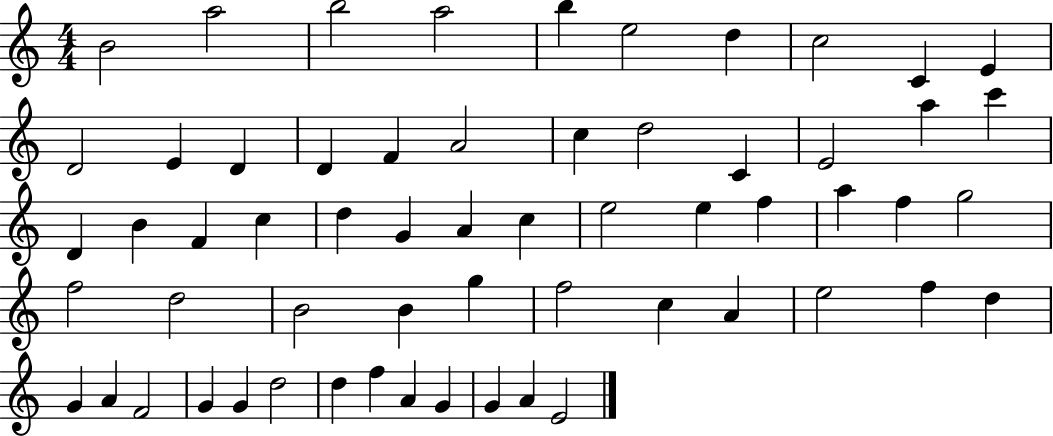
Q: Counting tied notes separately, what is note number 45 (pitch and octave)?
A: E5